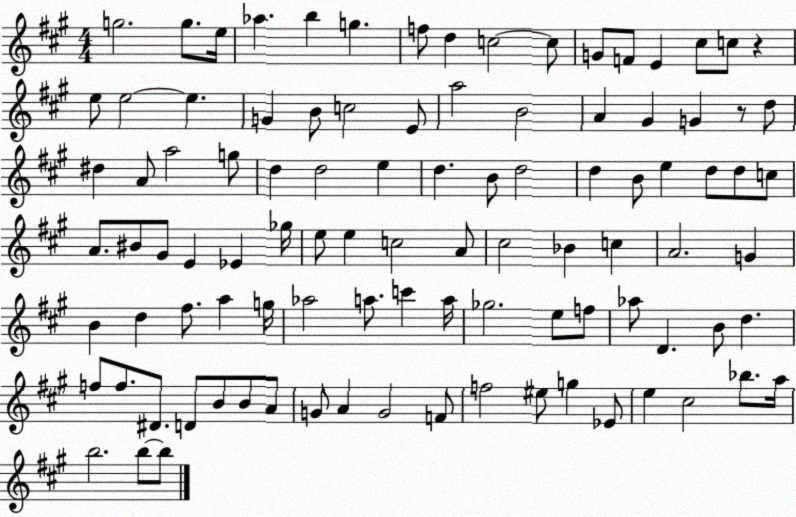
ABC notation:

X:1
T:
M:4/4
L:1/8
K:A
=g6 =g3/2 e/2 | _a3 b2 =g3 | =f d2 =c4- =c | =G =F E2 c =c z2 |
e e4- e3 | =G2 B =c4 E | a4 B4 | A2 G2 =G2 z d |
^d2 A a4 =g | d2 d4 e2 | d3 B d4 | d2 B e2 d d =c |
A3/2 ^B G E2 _E2 _g/2 | e e2 =c4 A | c4 _B2 =c2 | A6 =G2 |
B2 d2 f3/2 a2 =g/2 | _a4 =a3/2 =c'2 =a/2 | _g6 e =f | _a D3 B d3 |
=f =f3/2 ^D3/2 =D B B A | =G A2 =G4 =F | =f4 ^e =g2 _E | e2 c4 _b3/2 a/2 |
b6 b- b |]